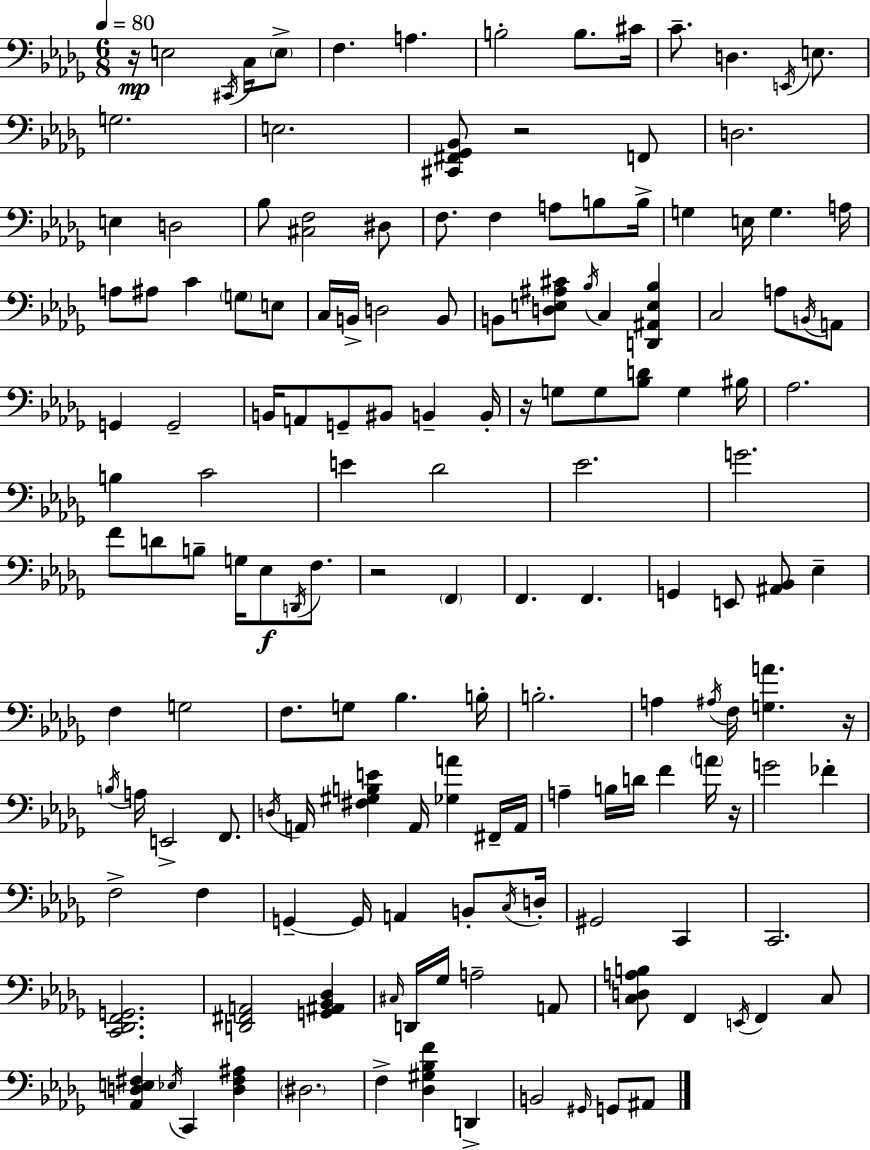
{
  \clef bass
  \numericTimeSignature
  \time 6/8
  \key bes \minor
  \tempo 4 = 80
  r16\mp e2 \acciaccatura { cis,16 } c16 \parenthesize e8-> | f4. a4. | b2-. b8. cis'16 | c'8.-- d4. \acciaccatura { e,16 } e8. | \break g2. | e2. | <cis, fis, ges, bes,>8 r2 f,8 | d2. | \break e4 d2 | bes8 <cis f>2 dis8 | f8. f4 a8 b8 b16-> | g4 e16 g4. a16 | \break a8 ais8 c'4 \parenthesize g8 e8 | c16 b,16-> d2 b,8 | b,8 <d e ais cis'>8 \acciaccatura { bes16 } c4 <d, ais, e bes>4 | c2 a8 \acciaccatura { b,16 } a,8 | \break g,4 g,2-- | b,16 a,8 g,8-- bis,8 b,4-- b,16-. | r16 g8 g8 <bes d'>8 g4 bis16 | aes2. | \break b4 c'2 | e'4 des'2 | ees'2. | g'2. | \break f'8 d'8 b8-- g16 ees8\f \acciaccatura { d,16 } f8. | r2 \parenthesize f,4 | f,4. f,4. | g,4 e,8 <ais, bes,>8 ees4-- | \break f4 g2 | f8. g8 bes4. b16-. | b2.-. | a4 \acciaccatura { ais16 } f16 <g a'>4. r16 | \break \acciaccatura { b16 } a16 e,2-> f,8. | \acciaccatura { d16 } a,16 <fis gis b e'>4 a,16 <ges a'>4 fis,16-- a,16 | a4-- b16 d'16 f'4 \parenthesize a'16 r16 | g'2 fes'4-. | \break f2-> f4 | g,4--~ g,16 a,4 b,8-. \acciaccatura { c16 } d16-. | gis,2 c,4 | c,2. | \break <c, des, f, g,>2. | <d, fis, a,>2 <g, ais, bes, des>4 | \grace { cis16 } d,16 ges16 a2-- a,8 | <c d a b>8 f,4 \acciaccatura { e,16 } f,4 c8 | \break <aes, d e fis>4 \acciaccatura { ees16 } c,4 <d fis ais>4 | \parenthesize dis2. | f4-> <des gis bes f'>4 d,4-> | b,2 \grace { gis,16 } g,8 ais,8 | \break \bar "|."
}